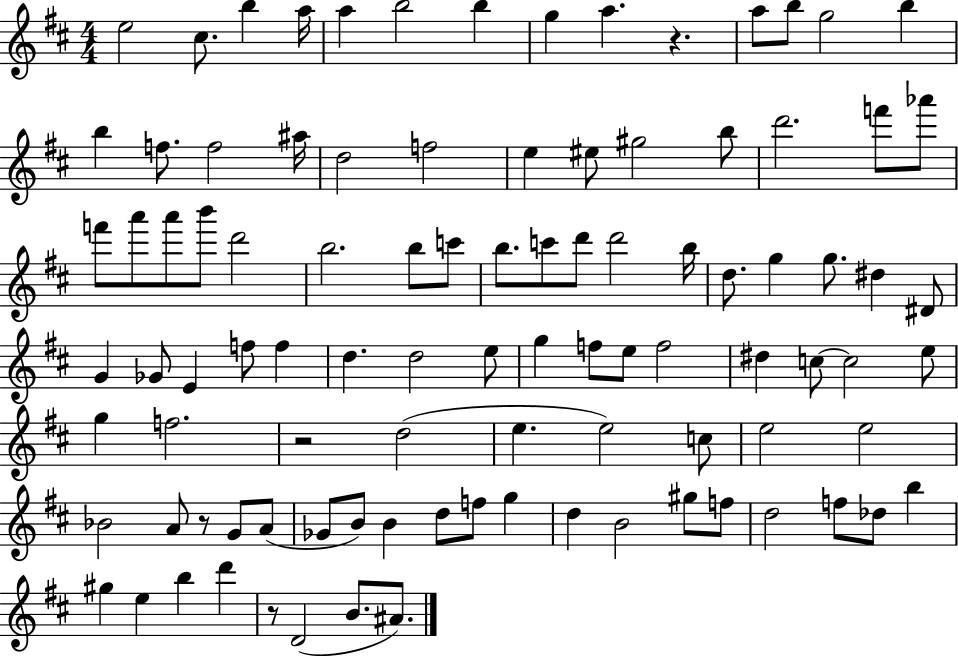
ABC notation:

X:1
T:
M:4/4
L:1/8
K:D
e4 c3/2 b2 a/2 | a2 b4 b2 | g2 a3 z3 | a b g4 b2 |
b2 =f3/2 =f4 ^a/2 | d4 =f4 | e2 ^e ^g4 b | d'6 =f' _a' |
=f' a' a' b' d'4 | b6 b =c' | b3/2 =c' d' d'4 b/2 | d3/2 g2 g3/2 ^d2 ^D |
G2 _G E2 =f =f2 | d3 d4 e | g2 =f e =f4 | ^d2 =c- =c4 e |
g2 =f6 | z4 (d4 | e3 e4) =c | e4 e4 |
_B4 A z G (A | _G B) B2 d =f =g2 | d2 B4 ^g =f | d4 =f _d b2 |
^g2 e2 b2 d'2 | z (D4 B3/2 ^A3/2) |]